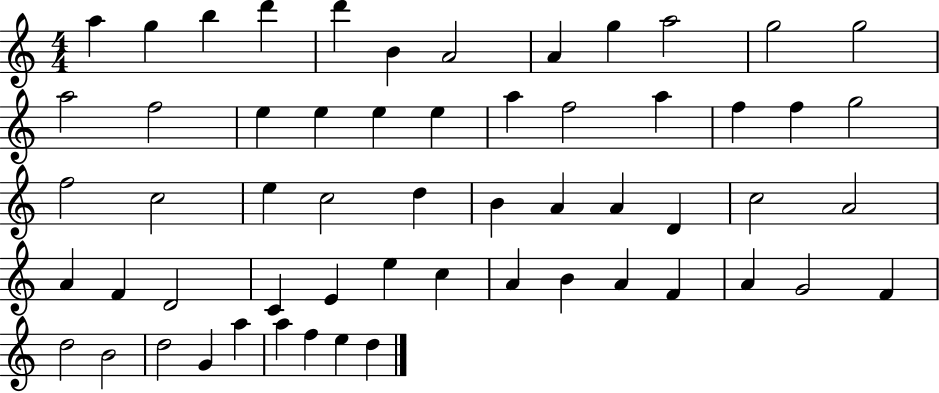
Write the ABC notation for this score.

X:1
T:
M:4/4
L:1/8
K:C
a2 g2 b2 d'2 | d'2 B2 A4 | A2 g2 a4 | g4 g4 |
a4 f4 | e2 e2 e2 e2 | a2 f4 a2 | f2 f2 g4 |
f4 c4 | e2 c4 d2 | B2 A2 A2 D2 | c4 A4 |
A2 F2 D4 | C2 E2 e2 c2 | A2 B2 A2 F2 | A2 G4 F2 |
d4 B4 | d4 G2 a2 | a2 f2 e2 d2 |]